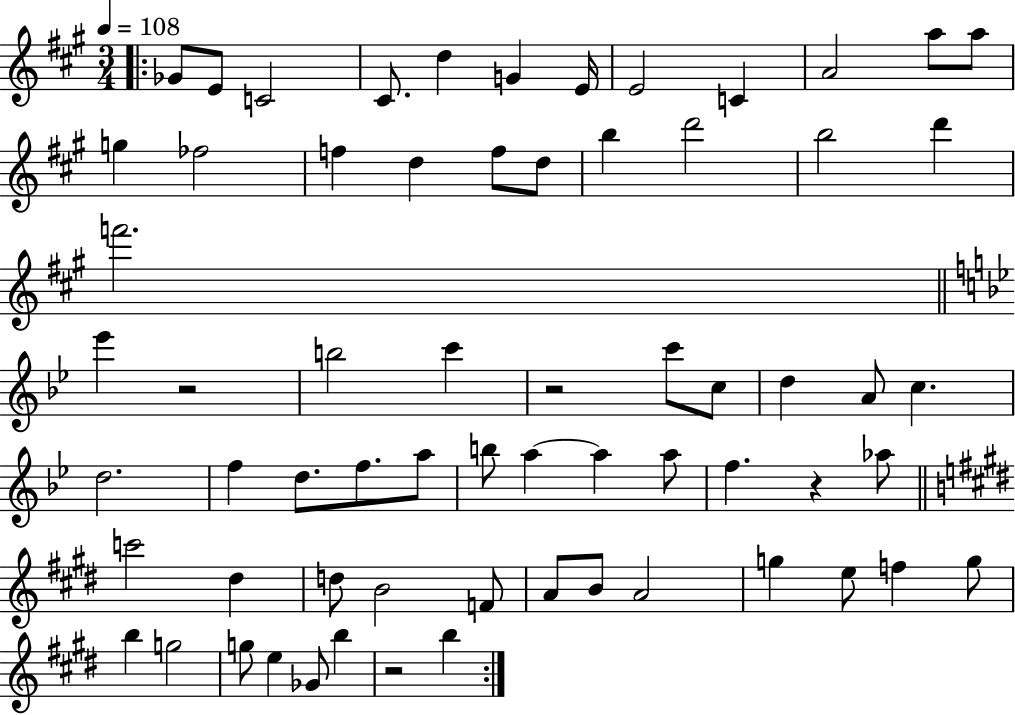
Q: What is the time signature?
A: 3/4